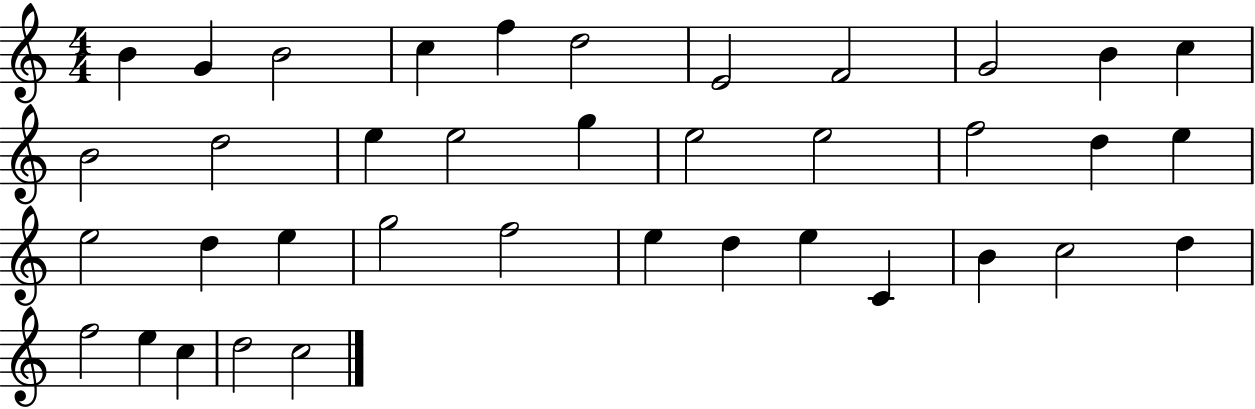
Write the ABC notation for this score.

X:1
T:
M:4/4
L:1/8
K:C
B2 G2 B4 | c2 f2 d4 | E4 F4 | G4 B2 c2 |
B4 d4 | e2 e4 g2 | e4 e4 | f4 d2 e2 |
e4 d2 e2 | g4 f4 | e2 d2 e2 C2 | B2 c4 d2 |
f4 e2 c2 | d4 c4 |]